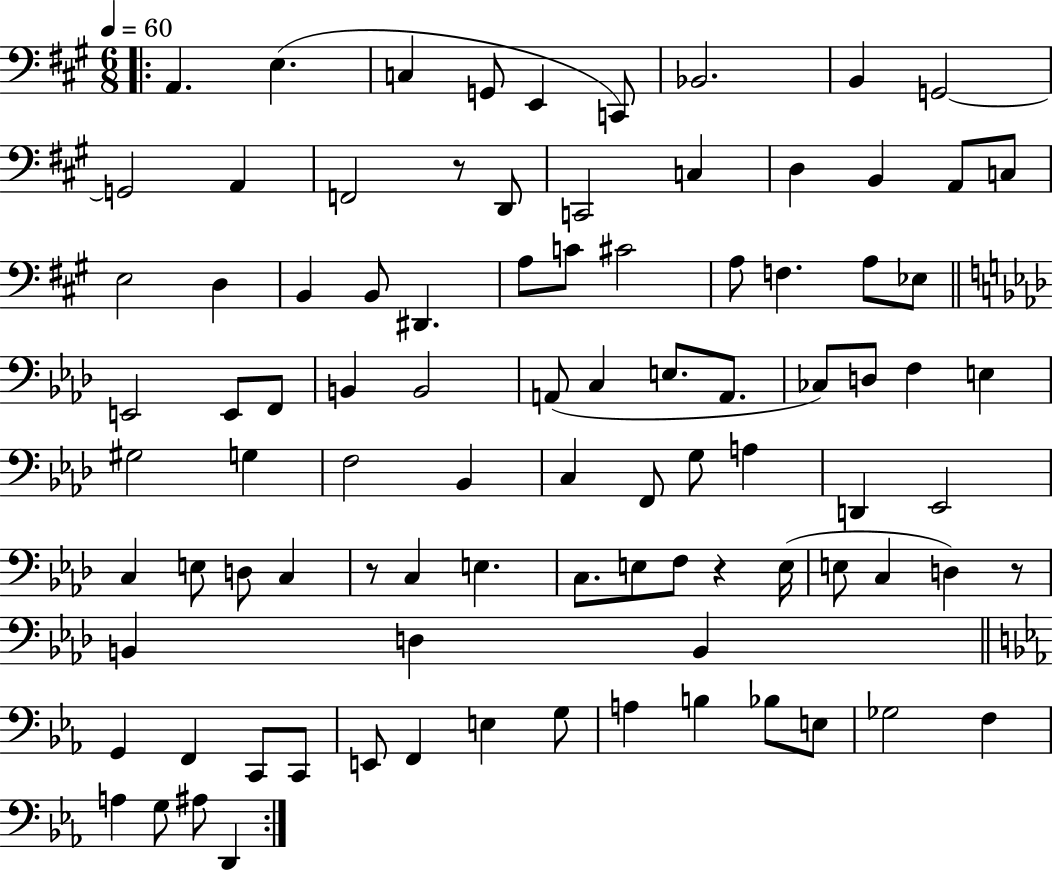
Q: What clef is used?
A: bass